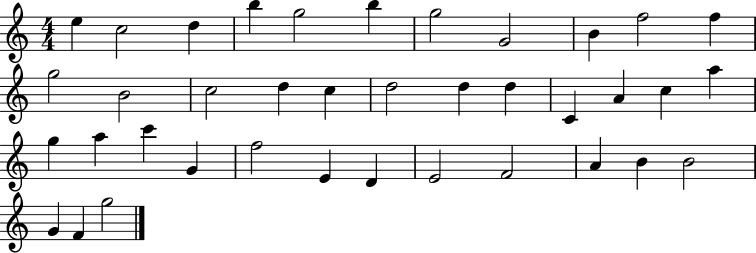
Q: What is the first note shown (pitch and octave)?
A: E5